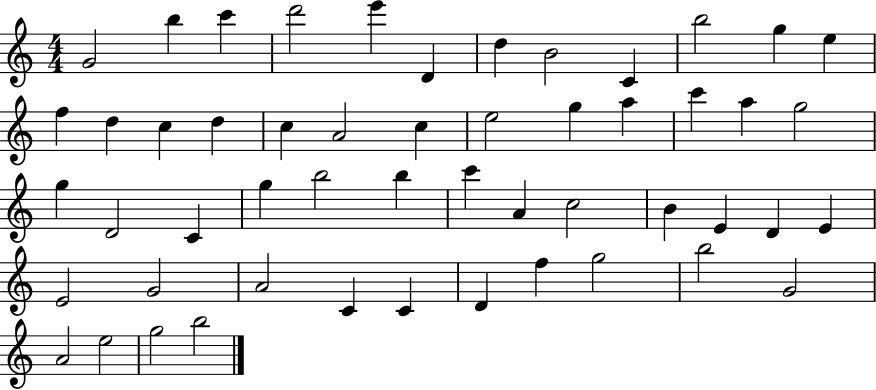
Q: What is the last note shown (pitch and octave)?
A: B5